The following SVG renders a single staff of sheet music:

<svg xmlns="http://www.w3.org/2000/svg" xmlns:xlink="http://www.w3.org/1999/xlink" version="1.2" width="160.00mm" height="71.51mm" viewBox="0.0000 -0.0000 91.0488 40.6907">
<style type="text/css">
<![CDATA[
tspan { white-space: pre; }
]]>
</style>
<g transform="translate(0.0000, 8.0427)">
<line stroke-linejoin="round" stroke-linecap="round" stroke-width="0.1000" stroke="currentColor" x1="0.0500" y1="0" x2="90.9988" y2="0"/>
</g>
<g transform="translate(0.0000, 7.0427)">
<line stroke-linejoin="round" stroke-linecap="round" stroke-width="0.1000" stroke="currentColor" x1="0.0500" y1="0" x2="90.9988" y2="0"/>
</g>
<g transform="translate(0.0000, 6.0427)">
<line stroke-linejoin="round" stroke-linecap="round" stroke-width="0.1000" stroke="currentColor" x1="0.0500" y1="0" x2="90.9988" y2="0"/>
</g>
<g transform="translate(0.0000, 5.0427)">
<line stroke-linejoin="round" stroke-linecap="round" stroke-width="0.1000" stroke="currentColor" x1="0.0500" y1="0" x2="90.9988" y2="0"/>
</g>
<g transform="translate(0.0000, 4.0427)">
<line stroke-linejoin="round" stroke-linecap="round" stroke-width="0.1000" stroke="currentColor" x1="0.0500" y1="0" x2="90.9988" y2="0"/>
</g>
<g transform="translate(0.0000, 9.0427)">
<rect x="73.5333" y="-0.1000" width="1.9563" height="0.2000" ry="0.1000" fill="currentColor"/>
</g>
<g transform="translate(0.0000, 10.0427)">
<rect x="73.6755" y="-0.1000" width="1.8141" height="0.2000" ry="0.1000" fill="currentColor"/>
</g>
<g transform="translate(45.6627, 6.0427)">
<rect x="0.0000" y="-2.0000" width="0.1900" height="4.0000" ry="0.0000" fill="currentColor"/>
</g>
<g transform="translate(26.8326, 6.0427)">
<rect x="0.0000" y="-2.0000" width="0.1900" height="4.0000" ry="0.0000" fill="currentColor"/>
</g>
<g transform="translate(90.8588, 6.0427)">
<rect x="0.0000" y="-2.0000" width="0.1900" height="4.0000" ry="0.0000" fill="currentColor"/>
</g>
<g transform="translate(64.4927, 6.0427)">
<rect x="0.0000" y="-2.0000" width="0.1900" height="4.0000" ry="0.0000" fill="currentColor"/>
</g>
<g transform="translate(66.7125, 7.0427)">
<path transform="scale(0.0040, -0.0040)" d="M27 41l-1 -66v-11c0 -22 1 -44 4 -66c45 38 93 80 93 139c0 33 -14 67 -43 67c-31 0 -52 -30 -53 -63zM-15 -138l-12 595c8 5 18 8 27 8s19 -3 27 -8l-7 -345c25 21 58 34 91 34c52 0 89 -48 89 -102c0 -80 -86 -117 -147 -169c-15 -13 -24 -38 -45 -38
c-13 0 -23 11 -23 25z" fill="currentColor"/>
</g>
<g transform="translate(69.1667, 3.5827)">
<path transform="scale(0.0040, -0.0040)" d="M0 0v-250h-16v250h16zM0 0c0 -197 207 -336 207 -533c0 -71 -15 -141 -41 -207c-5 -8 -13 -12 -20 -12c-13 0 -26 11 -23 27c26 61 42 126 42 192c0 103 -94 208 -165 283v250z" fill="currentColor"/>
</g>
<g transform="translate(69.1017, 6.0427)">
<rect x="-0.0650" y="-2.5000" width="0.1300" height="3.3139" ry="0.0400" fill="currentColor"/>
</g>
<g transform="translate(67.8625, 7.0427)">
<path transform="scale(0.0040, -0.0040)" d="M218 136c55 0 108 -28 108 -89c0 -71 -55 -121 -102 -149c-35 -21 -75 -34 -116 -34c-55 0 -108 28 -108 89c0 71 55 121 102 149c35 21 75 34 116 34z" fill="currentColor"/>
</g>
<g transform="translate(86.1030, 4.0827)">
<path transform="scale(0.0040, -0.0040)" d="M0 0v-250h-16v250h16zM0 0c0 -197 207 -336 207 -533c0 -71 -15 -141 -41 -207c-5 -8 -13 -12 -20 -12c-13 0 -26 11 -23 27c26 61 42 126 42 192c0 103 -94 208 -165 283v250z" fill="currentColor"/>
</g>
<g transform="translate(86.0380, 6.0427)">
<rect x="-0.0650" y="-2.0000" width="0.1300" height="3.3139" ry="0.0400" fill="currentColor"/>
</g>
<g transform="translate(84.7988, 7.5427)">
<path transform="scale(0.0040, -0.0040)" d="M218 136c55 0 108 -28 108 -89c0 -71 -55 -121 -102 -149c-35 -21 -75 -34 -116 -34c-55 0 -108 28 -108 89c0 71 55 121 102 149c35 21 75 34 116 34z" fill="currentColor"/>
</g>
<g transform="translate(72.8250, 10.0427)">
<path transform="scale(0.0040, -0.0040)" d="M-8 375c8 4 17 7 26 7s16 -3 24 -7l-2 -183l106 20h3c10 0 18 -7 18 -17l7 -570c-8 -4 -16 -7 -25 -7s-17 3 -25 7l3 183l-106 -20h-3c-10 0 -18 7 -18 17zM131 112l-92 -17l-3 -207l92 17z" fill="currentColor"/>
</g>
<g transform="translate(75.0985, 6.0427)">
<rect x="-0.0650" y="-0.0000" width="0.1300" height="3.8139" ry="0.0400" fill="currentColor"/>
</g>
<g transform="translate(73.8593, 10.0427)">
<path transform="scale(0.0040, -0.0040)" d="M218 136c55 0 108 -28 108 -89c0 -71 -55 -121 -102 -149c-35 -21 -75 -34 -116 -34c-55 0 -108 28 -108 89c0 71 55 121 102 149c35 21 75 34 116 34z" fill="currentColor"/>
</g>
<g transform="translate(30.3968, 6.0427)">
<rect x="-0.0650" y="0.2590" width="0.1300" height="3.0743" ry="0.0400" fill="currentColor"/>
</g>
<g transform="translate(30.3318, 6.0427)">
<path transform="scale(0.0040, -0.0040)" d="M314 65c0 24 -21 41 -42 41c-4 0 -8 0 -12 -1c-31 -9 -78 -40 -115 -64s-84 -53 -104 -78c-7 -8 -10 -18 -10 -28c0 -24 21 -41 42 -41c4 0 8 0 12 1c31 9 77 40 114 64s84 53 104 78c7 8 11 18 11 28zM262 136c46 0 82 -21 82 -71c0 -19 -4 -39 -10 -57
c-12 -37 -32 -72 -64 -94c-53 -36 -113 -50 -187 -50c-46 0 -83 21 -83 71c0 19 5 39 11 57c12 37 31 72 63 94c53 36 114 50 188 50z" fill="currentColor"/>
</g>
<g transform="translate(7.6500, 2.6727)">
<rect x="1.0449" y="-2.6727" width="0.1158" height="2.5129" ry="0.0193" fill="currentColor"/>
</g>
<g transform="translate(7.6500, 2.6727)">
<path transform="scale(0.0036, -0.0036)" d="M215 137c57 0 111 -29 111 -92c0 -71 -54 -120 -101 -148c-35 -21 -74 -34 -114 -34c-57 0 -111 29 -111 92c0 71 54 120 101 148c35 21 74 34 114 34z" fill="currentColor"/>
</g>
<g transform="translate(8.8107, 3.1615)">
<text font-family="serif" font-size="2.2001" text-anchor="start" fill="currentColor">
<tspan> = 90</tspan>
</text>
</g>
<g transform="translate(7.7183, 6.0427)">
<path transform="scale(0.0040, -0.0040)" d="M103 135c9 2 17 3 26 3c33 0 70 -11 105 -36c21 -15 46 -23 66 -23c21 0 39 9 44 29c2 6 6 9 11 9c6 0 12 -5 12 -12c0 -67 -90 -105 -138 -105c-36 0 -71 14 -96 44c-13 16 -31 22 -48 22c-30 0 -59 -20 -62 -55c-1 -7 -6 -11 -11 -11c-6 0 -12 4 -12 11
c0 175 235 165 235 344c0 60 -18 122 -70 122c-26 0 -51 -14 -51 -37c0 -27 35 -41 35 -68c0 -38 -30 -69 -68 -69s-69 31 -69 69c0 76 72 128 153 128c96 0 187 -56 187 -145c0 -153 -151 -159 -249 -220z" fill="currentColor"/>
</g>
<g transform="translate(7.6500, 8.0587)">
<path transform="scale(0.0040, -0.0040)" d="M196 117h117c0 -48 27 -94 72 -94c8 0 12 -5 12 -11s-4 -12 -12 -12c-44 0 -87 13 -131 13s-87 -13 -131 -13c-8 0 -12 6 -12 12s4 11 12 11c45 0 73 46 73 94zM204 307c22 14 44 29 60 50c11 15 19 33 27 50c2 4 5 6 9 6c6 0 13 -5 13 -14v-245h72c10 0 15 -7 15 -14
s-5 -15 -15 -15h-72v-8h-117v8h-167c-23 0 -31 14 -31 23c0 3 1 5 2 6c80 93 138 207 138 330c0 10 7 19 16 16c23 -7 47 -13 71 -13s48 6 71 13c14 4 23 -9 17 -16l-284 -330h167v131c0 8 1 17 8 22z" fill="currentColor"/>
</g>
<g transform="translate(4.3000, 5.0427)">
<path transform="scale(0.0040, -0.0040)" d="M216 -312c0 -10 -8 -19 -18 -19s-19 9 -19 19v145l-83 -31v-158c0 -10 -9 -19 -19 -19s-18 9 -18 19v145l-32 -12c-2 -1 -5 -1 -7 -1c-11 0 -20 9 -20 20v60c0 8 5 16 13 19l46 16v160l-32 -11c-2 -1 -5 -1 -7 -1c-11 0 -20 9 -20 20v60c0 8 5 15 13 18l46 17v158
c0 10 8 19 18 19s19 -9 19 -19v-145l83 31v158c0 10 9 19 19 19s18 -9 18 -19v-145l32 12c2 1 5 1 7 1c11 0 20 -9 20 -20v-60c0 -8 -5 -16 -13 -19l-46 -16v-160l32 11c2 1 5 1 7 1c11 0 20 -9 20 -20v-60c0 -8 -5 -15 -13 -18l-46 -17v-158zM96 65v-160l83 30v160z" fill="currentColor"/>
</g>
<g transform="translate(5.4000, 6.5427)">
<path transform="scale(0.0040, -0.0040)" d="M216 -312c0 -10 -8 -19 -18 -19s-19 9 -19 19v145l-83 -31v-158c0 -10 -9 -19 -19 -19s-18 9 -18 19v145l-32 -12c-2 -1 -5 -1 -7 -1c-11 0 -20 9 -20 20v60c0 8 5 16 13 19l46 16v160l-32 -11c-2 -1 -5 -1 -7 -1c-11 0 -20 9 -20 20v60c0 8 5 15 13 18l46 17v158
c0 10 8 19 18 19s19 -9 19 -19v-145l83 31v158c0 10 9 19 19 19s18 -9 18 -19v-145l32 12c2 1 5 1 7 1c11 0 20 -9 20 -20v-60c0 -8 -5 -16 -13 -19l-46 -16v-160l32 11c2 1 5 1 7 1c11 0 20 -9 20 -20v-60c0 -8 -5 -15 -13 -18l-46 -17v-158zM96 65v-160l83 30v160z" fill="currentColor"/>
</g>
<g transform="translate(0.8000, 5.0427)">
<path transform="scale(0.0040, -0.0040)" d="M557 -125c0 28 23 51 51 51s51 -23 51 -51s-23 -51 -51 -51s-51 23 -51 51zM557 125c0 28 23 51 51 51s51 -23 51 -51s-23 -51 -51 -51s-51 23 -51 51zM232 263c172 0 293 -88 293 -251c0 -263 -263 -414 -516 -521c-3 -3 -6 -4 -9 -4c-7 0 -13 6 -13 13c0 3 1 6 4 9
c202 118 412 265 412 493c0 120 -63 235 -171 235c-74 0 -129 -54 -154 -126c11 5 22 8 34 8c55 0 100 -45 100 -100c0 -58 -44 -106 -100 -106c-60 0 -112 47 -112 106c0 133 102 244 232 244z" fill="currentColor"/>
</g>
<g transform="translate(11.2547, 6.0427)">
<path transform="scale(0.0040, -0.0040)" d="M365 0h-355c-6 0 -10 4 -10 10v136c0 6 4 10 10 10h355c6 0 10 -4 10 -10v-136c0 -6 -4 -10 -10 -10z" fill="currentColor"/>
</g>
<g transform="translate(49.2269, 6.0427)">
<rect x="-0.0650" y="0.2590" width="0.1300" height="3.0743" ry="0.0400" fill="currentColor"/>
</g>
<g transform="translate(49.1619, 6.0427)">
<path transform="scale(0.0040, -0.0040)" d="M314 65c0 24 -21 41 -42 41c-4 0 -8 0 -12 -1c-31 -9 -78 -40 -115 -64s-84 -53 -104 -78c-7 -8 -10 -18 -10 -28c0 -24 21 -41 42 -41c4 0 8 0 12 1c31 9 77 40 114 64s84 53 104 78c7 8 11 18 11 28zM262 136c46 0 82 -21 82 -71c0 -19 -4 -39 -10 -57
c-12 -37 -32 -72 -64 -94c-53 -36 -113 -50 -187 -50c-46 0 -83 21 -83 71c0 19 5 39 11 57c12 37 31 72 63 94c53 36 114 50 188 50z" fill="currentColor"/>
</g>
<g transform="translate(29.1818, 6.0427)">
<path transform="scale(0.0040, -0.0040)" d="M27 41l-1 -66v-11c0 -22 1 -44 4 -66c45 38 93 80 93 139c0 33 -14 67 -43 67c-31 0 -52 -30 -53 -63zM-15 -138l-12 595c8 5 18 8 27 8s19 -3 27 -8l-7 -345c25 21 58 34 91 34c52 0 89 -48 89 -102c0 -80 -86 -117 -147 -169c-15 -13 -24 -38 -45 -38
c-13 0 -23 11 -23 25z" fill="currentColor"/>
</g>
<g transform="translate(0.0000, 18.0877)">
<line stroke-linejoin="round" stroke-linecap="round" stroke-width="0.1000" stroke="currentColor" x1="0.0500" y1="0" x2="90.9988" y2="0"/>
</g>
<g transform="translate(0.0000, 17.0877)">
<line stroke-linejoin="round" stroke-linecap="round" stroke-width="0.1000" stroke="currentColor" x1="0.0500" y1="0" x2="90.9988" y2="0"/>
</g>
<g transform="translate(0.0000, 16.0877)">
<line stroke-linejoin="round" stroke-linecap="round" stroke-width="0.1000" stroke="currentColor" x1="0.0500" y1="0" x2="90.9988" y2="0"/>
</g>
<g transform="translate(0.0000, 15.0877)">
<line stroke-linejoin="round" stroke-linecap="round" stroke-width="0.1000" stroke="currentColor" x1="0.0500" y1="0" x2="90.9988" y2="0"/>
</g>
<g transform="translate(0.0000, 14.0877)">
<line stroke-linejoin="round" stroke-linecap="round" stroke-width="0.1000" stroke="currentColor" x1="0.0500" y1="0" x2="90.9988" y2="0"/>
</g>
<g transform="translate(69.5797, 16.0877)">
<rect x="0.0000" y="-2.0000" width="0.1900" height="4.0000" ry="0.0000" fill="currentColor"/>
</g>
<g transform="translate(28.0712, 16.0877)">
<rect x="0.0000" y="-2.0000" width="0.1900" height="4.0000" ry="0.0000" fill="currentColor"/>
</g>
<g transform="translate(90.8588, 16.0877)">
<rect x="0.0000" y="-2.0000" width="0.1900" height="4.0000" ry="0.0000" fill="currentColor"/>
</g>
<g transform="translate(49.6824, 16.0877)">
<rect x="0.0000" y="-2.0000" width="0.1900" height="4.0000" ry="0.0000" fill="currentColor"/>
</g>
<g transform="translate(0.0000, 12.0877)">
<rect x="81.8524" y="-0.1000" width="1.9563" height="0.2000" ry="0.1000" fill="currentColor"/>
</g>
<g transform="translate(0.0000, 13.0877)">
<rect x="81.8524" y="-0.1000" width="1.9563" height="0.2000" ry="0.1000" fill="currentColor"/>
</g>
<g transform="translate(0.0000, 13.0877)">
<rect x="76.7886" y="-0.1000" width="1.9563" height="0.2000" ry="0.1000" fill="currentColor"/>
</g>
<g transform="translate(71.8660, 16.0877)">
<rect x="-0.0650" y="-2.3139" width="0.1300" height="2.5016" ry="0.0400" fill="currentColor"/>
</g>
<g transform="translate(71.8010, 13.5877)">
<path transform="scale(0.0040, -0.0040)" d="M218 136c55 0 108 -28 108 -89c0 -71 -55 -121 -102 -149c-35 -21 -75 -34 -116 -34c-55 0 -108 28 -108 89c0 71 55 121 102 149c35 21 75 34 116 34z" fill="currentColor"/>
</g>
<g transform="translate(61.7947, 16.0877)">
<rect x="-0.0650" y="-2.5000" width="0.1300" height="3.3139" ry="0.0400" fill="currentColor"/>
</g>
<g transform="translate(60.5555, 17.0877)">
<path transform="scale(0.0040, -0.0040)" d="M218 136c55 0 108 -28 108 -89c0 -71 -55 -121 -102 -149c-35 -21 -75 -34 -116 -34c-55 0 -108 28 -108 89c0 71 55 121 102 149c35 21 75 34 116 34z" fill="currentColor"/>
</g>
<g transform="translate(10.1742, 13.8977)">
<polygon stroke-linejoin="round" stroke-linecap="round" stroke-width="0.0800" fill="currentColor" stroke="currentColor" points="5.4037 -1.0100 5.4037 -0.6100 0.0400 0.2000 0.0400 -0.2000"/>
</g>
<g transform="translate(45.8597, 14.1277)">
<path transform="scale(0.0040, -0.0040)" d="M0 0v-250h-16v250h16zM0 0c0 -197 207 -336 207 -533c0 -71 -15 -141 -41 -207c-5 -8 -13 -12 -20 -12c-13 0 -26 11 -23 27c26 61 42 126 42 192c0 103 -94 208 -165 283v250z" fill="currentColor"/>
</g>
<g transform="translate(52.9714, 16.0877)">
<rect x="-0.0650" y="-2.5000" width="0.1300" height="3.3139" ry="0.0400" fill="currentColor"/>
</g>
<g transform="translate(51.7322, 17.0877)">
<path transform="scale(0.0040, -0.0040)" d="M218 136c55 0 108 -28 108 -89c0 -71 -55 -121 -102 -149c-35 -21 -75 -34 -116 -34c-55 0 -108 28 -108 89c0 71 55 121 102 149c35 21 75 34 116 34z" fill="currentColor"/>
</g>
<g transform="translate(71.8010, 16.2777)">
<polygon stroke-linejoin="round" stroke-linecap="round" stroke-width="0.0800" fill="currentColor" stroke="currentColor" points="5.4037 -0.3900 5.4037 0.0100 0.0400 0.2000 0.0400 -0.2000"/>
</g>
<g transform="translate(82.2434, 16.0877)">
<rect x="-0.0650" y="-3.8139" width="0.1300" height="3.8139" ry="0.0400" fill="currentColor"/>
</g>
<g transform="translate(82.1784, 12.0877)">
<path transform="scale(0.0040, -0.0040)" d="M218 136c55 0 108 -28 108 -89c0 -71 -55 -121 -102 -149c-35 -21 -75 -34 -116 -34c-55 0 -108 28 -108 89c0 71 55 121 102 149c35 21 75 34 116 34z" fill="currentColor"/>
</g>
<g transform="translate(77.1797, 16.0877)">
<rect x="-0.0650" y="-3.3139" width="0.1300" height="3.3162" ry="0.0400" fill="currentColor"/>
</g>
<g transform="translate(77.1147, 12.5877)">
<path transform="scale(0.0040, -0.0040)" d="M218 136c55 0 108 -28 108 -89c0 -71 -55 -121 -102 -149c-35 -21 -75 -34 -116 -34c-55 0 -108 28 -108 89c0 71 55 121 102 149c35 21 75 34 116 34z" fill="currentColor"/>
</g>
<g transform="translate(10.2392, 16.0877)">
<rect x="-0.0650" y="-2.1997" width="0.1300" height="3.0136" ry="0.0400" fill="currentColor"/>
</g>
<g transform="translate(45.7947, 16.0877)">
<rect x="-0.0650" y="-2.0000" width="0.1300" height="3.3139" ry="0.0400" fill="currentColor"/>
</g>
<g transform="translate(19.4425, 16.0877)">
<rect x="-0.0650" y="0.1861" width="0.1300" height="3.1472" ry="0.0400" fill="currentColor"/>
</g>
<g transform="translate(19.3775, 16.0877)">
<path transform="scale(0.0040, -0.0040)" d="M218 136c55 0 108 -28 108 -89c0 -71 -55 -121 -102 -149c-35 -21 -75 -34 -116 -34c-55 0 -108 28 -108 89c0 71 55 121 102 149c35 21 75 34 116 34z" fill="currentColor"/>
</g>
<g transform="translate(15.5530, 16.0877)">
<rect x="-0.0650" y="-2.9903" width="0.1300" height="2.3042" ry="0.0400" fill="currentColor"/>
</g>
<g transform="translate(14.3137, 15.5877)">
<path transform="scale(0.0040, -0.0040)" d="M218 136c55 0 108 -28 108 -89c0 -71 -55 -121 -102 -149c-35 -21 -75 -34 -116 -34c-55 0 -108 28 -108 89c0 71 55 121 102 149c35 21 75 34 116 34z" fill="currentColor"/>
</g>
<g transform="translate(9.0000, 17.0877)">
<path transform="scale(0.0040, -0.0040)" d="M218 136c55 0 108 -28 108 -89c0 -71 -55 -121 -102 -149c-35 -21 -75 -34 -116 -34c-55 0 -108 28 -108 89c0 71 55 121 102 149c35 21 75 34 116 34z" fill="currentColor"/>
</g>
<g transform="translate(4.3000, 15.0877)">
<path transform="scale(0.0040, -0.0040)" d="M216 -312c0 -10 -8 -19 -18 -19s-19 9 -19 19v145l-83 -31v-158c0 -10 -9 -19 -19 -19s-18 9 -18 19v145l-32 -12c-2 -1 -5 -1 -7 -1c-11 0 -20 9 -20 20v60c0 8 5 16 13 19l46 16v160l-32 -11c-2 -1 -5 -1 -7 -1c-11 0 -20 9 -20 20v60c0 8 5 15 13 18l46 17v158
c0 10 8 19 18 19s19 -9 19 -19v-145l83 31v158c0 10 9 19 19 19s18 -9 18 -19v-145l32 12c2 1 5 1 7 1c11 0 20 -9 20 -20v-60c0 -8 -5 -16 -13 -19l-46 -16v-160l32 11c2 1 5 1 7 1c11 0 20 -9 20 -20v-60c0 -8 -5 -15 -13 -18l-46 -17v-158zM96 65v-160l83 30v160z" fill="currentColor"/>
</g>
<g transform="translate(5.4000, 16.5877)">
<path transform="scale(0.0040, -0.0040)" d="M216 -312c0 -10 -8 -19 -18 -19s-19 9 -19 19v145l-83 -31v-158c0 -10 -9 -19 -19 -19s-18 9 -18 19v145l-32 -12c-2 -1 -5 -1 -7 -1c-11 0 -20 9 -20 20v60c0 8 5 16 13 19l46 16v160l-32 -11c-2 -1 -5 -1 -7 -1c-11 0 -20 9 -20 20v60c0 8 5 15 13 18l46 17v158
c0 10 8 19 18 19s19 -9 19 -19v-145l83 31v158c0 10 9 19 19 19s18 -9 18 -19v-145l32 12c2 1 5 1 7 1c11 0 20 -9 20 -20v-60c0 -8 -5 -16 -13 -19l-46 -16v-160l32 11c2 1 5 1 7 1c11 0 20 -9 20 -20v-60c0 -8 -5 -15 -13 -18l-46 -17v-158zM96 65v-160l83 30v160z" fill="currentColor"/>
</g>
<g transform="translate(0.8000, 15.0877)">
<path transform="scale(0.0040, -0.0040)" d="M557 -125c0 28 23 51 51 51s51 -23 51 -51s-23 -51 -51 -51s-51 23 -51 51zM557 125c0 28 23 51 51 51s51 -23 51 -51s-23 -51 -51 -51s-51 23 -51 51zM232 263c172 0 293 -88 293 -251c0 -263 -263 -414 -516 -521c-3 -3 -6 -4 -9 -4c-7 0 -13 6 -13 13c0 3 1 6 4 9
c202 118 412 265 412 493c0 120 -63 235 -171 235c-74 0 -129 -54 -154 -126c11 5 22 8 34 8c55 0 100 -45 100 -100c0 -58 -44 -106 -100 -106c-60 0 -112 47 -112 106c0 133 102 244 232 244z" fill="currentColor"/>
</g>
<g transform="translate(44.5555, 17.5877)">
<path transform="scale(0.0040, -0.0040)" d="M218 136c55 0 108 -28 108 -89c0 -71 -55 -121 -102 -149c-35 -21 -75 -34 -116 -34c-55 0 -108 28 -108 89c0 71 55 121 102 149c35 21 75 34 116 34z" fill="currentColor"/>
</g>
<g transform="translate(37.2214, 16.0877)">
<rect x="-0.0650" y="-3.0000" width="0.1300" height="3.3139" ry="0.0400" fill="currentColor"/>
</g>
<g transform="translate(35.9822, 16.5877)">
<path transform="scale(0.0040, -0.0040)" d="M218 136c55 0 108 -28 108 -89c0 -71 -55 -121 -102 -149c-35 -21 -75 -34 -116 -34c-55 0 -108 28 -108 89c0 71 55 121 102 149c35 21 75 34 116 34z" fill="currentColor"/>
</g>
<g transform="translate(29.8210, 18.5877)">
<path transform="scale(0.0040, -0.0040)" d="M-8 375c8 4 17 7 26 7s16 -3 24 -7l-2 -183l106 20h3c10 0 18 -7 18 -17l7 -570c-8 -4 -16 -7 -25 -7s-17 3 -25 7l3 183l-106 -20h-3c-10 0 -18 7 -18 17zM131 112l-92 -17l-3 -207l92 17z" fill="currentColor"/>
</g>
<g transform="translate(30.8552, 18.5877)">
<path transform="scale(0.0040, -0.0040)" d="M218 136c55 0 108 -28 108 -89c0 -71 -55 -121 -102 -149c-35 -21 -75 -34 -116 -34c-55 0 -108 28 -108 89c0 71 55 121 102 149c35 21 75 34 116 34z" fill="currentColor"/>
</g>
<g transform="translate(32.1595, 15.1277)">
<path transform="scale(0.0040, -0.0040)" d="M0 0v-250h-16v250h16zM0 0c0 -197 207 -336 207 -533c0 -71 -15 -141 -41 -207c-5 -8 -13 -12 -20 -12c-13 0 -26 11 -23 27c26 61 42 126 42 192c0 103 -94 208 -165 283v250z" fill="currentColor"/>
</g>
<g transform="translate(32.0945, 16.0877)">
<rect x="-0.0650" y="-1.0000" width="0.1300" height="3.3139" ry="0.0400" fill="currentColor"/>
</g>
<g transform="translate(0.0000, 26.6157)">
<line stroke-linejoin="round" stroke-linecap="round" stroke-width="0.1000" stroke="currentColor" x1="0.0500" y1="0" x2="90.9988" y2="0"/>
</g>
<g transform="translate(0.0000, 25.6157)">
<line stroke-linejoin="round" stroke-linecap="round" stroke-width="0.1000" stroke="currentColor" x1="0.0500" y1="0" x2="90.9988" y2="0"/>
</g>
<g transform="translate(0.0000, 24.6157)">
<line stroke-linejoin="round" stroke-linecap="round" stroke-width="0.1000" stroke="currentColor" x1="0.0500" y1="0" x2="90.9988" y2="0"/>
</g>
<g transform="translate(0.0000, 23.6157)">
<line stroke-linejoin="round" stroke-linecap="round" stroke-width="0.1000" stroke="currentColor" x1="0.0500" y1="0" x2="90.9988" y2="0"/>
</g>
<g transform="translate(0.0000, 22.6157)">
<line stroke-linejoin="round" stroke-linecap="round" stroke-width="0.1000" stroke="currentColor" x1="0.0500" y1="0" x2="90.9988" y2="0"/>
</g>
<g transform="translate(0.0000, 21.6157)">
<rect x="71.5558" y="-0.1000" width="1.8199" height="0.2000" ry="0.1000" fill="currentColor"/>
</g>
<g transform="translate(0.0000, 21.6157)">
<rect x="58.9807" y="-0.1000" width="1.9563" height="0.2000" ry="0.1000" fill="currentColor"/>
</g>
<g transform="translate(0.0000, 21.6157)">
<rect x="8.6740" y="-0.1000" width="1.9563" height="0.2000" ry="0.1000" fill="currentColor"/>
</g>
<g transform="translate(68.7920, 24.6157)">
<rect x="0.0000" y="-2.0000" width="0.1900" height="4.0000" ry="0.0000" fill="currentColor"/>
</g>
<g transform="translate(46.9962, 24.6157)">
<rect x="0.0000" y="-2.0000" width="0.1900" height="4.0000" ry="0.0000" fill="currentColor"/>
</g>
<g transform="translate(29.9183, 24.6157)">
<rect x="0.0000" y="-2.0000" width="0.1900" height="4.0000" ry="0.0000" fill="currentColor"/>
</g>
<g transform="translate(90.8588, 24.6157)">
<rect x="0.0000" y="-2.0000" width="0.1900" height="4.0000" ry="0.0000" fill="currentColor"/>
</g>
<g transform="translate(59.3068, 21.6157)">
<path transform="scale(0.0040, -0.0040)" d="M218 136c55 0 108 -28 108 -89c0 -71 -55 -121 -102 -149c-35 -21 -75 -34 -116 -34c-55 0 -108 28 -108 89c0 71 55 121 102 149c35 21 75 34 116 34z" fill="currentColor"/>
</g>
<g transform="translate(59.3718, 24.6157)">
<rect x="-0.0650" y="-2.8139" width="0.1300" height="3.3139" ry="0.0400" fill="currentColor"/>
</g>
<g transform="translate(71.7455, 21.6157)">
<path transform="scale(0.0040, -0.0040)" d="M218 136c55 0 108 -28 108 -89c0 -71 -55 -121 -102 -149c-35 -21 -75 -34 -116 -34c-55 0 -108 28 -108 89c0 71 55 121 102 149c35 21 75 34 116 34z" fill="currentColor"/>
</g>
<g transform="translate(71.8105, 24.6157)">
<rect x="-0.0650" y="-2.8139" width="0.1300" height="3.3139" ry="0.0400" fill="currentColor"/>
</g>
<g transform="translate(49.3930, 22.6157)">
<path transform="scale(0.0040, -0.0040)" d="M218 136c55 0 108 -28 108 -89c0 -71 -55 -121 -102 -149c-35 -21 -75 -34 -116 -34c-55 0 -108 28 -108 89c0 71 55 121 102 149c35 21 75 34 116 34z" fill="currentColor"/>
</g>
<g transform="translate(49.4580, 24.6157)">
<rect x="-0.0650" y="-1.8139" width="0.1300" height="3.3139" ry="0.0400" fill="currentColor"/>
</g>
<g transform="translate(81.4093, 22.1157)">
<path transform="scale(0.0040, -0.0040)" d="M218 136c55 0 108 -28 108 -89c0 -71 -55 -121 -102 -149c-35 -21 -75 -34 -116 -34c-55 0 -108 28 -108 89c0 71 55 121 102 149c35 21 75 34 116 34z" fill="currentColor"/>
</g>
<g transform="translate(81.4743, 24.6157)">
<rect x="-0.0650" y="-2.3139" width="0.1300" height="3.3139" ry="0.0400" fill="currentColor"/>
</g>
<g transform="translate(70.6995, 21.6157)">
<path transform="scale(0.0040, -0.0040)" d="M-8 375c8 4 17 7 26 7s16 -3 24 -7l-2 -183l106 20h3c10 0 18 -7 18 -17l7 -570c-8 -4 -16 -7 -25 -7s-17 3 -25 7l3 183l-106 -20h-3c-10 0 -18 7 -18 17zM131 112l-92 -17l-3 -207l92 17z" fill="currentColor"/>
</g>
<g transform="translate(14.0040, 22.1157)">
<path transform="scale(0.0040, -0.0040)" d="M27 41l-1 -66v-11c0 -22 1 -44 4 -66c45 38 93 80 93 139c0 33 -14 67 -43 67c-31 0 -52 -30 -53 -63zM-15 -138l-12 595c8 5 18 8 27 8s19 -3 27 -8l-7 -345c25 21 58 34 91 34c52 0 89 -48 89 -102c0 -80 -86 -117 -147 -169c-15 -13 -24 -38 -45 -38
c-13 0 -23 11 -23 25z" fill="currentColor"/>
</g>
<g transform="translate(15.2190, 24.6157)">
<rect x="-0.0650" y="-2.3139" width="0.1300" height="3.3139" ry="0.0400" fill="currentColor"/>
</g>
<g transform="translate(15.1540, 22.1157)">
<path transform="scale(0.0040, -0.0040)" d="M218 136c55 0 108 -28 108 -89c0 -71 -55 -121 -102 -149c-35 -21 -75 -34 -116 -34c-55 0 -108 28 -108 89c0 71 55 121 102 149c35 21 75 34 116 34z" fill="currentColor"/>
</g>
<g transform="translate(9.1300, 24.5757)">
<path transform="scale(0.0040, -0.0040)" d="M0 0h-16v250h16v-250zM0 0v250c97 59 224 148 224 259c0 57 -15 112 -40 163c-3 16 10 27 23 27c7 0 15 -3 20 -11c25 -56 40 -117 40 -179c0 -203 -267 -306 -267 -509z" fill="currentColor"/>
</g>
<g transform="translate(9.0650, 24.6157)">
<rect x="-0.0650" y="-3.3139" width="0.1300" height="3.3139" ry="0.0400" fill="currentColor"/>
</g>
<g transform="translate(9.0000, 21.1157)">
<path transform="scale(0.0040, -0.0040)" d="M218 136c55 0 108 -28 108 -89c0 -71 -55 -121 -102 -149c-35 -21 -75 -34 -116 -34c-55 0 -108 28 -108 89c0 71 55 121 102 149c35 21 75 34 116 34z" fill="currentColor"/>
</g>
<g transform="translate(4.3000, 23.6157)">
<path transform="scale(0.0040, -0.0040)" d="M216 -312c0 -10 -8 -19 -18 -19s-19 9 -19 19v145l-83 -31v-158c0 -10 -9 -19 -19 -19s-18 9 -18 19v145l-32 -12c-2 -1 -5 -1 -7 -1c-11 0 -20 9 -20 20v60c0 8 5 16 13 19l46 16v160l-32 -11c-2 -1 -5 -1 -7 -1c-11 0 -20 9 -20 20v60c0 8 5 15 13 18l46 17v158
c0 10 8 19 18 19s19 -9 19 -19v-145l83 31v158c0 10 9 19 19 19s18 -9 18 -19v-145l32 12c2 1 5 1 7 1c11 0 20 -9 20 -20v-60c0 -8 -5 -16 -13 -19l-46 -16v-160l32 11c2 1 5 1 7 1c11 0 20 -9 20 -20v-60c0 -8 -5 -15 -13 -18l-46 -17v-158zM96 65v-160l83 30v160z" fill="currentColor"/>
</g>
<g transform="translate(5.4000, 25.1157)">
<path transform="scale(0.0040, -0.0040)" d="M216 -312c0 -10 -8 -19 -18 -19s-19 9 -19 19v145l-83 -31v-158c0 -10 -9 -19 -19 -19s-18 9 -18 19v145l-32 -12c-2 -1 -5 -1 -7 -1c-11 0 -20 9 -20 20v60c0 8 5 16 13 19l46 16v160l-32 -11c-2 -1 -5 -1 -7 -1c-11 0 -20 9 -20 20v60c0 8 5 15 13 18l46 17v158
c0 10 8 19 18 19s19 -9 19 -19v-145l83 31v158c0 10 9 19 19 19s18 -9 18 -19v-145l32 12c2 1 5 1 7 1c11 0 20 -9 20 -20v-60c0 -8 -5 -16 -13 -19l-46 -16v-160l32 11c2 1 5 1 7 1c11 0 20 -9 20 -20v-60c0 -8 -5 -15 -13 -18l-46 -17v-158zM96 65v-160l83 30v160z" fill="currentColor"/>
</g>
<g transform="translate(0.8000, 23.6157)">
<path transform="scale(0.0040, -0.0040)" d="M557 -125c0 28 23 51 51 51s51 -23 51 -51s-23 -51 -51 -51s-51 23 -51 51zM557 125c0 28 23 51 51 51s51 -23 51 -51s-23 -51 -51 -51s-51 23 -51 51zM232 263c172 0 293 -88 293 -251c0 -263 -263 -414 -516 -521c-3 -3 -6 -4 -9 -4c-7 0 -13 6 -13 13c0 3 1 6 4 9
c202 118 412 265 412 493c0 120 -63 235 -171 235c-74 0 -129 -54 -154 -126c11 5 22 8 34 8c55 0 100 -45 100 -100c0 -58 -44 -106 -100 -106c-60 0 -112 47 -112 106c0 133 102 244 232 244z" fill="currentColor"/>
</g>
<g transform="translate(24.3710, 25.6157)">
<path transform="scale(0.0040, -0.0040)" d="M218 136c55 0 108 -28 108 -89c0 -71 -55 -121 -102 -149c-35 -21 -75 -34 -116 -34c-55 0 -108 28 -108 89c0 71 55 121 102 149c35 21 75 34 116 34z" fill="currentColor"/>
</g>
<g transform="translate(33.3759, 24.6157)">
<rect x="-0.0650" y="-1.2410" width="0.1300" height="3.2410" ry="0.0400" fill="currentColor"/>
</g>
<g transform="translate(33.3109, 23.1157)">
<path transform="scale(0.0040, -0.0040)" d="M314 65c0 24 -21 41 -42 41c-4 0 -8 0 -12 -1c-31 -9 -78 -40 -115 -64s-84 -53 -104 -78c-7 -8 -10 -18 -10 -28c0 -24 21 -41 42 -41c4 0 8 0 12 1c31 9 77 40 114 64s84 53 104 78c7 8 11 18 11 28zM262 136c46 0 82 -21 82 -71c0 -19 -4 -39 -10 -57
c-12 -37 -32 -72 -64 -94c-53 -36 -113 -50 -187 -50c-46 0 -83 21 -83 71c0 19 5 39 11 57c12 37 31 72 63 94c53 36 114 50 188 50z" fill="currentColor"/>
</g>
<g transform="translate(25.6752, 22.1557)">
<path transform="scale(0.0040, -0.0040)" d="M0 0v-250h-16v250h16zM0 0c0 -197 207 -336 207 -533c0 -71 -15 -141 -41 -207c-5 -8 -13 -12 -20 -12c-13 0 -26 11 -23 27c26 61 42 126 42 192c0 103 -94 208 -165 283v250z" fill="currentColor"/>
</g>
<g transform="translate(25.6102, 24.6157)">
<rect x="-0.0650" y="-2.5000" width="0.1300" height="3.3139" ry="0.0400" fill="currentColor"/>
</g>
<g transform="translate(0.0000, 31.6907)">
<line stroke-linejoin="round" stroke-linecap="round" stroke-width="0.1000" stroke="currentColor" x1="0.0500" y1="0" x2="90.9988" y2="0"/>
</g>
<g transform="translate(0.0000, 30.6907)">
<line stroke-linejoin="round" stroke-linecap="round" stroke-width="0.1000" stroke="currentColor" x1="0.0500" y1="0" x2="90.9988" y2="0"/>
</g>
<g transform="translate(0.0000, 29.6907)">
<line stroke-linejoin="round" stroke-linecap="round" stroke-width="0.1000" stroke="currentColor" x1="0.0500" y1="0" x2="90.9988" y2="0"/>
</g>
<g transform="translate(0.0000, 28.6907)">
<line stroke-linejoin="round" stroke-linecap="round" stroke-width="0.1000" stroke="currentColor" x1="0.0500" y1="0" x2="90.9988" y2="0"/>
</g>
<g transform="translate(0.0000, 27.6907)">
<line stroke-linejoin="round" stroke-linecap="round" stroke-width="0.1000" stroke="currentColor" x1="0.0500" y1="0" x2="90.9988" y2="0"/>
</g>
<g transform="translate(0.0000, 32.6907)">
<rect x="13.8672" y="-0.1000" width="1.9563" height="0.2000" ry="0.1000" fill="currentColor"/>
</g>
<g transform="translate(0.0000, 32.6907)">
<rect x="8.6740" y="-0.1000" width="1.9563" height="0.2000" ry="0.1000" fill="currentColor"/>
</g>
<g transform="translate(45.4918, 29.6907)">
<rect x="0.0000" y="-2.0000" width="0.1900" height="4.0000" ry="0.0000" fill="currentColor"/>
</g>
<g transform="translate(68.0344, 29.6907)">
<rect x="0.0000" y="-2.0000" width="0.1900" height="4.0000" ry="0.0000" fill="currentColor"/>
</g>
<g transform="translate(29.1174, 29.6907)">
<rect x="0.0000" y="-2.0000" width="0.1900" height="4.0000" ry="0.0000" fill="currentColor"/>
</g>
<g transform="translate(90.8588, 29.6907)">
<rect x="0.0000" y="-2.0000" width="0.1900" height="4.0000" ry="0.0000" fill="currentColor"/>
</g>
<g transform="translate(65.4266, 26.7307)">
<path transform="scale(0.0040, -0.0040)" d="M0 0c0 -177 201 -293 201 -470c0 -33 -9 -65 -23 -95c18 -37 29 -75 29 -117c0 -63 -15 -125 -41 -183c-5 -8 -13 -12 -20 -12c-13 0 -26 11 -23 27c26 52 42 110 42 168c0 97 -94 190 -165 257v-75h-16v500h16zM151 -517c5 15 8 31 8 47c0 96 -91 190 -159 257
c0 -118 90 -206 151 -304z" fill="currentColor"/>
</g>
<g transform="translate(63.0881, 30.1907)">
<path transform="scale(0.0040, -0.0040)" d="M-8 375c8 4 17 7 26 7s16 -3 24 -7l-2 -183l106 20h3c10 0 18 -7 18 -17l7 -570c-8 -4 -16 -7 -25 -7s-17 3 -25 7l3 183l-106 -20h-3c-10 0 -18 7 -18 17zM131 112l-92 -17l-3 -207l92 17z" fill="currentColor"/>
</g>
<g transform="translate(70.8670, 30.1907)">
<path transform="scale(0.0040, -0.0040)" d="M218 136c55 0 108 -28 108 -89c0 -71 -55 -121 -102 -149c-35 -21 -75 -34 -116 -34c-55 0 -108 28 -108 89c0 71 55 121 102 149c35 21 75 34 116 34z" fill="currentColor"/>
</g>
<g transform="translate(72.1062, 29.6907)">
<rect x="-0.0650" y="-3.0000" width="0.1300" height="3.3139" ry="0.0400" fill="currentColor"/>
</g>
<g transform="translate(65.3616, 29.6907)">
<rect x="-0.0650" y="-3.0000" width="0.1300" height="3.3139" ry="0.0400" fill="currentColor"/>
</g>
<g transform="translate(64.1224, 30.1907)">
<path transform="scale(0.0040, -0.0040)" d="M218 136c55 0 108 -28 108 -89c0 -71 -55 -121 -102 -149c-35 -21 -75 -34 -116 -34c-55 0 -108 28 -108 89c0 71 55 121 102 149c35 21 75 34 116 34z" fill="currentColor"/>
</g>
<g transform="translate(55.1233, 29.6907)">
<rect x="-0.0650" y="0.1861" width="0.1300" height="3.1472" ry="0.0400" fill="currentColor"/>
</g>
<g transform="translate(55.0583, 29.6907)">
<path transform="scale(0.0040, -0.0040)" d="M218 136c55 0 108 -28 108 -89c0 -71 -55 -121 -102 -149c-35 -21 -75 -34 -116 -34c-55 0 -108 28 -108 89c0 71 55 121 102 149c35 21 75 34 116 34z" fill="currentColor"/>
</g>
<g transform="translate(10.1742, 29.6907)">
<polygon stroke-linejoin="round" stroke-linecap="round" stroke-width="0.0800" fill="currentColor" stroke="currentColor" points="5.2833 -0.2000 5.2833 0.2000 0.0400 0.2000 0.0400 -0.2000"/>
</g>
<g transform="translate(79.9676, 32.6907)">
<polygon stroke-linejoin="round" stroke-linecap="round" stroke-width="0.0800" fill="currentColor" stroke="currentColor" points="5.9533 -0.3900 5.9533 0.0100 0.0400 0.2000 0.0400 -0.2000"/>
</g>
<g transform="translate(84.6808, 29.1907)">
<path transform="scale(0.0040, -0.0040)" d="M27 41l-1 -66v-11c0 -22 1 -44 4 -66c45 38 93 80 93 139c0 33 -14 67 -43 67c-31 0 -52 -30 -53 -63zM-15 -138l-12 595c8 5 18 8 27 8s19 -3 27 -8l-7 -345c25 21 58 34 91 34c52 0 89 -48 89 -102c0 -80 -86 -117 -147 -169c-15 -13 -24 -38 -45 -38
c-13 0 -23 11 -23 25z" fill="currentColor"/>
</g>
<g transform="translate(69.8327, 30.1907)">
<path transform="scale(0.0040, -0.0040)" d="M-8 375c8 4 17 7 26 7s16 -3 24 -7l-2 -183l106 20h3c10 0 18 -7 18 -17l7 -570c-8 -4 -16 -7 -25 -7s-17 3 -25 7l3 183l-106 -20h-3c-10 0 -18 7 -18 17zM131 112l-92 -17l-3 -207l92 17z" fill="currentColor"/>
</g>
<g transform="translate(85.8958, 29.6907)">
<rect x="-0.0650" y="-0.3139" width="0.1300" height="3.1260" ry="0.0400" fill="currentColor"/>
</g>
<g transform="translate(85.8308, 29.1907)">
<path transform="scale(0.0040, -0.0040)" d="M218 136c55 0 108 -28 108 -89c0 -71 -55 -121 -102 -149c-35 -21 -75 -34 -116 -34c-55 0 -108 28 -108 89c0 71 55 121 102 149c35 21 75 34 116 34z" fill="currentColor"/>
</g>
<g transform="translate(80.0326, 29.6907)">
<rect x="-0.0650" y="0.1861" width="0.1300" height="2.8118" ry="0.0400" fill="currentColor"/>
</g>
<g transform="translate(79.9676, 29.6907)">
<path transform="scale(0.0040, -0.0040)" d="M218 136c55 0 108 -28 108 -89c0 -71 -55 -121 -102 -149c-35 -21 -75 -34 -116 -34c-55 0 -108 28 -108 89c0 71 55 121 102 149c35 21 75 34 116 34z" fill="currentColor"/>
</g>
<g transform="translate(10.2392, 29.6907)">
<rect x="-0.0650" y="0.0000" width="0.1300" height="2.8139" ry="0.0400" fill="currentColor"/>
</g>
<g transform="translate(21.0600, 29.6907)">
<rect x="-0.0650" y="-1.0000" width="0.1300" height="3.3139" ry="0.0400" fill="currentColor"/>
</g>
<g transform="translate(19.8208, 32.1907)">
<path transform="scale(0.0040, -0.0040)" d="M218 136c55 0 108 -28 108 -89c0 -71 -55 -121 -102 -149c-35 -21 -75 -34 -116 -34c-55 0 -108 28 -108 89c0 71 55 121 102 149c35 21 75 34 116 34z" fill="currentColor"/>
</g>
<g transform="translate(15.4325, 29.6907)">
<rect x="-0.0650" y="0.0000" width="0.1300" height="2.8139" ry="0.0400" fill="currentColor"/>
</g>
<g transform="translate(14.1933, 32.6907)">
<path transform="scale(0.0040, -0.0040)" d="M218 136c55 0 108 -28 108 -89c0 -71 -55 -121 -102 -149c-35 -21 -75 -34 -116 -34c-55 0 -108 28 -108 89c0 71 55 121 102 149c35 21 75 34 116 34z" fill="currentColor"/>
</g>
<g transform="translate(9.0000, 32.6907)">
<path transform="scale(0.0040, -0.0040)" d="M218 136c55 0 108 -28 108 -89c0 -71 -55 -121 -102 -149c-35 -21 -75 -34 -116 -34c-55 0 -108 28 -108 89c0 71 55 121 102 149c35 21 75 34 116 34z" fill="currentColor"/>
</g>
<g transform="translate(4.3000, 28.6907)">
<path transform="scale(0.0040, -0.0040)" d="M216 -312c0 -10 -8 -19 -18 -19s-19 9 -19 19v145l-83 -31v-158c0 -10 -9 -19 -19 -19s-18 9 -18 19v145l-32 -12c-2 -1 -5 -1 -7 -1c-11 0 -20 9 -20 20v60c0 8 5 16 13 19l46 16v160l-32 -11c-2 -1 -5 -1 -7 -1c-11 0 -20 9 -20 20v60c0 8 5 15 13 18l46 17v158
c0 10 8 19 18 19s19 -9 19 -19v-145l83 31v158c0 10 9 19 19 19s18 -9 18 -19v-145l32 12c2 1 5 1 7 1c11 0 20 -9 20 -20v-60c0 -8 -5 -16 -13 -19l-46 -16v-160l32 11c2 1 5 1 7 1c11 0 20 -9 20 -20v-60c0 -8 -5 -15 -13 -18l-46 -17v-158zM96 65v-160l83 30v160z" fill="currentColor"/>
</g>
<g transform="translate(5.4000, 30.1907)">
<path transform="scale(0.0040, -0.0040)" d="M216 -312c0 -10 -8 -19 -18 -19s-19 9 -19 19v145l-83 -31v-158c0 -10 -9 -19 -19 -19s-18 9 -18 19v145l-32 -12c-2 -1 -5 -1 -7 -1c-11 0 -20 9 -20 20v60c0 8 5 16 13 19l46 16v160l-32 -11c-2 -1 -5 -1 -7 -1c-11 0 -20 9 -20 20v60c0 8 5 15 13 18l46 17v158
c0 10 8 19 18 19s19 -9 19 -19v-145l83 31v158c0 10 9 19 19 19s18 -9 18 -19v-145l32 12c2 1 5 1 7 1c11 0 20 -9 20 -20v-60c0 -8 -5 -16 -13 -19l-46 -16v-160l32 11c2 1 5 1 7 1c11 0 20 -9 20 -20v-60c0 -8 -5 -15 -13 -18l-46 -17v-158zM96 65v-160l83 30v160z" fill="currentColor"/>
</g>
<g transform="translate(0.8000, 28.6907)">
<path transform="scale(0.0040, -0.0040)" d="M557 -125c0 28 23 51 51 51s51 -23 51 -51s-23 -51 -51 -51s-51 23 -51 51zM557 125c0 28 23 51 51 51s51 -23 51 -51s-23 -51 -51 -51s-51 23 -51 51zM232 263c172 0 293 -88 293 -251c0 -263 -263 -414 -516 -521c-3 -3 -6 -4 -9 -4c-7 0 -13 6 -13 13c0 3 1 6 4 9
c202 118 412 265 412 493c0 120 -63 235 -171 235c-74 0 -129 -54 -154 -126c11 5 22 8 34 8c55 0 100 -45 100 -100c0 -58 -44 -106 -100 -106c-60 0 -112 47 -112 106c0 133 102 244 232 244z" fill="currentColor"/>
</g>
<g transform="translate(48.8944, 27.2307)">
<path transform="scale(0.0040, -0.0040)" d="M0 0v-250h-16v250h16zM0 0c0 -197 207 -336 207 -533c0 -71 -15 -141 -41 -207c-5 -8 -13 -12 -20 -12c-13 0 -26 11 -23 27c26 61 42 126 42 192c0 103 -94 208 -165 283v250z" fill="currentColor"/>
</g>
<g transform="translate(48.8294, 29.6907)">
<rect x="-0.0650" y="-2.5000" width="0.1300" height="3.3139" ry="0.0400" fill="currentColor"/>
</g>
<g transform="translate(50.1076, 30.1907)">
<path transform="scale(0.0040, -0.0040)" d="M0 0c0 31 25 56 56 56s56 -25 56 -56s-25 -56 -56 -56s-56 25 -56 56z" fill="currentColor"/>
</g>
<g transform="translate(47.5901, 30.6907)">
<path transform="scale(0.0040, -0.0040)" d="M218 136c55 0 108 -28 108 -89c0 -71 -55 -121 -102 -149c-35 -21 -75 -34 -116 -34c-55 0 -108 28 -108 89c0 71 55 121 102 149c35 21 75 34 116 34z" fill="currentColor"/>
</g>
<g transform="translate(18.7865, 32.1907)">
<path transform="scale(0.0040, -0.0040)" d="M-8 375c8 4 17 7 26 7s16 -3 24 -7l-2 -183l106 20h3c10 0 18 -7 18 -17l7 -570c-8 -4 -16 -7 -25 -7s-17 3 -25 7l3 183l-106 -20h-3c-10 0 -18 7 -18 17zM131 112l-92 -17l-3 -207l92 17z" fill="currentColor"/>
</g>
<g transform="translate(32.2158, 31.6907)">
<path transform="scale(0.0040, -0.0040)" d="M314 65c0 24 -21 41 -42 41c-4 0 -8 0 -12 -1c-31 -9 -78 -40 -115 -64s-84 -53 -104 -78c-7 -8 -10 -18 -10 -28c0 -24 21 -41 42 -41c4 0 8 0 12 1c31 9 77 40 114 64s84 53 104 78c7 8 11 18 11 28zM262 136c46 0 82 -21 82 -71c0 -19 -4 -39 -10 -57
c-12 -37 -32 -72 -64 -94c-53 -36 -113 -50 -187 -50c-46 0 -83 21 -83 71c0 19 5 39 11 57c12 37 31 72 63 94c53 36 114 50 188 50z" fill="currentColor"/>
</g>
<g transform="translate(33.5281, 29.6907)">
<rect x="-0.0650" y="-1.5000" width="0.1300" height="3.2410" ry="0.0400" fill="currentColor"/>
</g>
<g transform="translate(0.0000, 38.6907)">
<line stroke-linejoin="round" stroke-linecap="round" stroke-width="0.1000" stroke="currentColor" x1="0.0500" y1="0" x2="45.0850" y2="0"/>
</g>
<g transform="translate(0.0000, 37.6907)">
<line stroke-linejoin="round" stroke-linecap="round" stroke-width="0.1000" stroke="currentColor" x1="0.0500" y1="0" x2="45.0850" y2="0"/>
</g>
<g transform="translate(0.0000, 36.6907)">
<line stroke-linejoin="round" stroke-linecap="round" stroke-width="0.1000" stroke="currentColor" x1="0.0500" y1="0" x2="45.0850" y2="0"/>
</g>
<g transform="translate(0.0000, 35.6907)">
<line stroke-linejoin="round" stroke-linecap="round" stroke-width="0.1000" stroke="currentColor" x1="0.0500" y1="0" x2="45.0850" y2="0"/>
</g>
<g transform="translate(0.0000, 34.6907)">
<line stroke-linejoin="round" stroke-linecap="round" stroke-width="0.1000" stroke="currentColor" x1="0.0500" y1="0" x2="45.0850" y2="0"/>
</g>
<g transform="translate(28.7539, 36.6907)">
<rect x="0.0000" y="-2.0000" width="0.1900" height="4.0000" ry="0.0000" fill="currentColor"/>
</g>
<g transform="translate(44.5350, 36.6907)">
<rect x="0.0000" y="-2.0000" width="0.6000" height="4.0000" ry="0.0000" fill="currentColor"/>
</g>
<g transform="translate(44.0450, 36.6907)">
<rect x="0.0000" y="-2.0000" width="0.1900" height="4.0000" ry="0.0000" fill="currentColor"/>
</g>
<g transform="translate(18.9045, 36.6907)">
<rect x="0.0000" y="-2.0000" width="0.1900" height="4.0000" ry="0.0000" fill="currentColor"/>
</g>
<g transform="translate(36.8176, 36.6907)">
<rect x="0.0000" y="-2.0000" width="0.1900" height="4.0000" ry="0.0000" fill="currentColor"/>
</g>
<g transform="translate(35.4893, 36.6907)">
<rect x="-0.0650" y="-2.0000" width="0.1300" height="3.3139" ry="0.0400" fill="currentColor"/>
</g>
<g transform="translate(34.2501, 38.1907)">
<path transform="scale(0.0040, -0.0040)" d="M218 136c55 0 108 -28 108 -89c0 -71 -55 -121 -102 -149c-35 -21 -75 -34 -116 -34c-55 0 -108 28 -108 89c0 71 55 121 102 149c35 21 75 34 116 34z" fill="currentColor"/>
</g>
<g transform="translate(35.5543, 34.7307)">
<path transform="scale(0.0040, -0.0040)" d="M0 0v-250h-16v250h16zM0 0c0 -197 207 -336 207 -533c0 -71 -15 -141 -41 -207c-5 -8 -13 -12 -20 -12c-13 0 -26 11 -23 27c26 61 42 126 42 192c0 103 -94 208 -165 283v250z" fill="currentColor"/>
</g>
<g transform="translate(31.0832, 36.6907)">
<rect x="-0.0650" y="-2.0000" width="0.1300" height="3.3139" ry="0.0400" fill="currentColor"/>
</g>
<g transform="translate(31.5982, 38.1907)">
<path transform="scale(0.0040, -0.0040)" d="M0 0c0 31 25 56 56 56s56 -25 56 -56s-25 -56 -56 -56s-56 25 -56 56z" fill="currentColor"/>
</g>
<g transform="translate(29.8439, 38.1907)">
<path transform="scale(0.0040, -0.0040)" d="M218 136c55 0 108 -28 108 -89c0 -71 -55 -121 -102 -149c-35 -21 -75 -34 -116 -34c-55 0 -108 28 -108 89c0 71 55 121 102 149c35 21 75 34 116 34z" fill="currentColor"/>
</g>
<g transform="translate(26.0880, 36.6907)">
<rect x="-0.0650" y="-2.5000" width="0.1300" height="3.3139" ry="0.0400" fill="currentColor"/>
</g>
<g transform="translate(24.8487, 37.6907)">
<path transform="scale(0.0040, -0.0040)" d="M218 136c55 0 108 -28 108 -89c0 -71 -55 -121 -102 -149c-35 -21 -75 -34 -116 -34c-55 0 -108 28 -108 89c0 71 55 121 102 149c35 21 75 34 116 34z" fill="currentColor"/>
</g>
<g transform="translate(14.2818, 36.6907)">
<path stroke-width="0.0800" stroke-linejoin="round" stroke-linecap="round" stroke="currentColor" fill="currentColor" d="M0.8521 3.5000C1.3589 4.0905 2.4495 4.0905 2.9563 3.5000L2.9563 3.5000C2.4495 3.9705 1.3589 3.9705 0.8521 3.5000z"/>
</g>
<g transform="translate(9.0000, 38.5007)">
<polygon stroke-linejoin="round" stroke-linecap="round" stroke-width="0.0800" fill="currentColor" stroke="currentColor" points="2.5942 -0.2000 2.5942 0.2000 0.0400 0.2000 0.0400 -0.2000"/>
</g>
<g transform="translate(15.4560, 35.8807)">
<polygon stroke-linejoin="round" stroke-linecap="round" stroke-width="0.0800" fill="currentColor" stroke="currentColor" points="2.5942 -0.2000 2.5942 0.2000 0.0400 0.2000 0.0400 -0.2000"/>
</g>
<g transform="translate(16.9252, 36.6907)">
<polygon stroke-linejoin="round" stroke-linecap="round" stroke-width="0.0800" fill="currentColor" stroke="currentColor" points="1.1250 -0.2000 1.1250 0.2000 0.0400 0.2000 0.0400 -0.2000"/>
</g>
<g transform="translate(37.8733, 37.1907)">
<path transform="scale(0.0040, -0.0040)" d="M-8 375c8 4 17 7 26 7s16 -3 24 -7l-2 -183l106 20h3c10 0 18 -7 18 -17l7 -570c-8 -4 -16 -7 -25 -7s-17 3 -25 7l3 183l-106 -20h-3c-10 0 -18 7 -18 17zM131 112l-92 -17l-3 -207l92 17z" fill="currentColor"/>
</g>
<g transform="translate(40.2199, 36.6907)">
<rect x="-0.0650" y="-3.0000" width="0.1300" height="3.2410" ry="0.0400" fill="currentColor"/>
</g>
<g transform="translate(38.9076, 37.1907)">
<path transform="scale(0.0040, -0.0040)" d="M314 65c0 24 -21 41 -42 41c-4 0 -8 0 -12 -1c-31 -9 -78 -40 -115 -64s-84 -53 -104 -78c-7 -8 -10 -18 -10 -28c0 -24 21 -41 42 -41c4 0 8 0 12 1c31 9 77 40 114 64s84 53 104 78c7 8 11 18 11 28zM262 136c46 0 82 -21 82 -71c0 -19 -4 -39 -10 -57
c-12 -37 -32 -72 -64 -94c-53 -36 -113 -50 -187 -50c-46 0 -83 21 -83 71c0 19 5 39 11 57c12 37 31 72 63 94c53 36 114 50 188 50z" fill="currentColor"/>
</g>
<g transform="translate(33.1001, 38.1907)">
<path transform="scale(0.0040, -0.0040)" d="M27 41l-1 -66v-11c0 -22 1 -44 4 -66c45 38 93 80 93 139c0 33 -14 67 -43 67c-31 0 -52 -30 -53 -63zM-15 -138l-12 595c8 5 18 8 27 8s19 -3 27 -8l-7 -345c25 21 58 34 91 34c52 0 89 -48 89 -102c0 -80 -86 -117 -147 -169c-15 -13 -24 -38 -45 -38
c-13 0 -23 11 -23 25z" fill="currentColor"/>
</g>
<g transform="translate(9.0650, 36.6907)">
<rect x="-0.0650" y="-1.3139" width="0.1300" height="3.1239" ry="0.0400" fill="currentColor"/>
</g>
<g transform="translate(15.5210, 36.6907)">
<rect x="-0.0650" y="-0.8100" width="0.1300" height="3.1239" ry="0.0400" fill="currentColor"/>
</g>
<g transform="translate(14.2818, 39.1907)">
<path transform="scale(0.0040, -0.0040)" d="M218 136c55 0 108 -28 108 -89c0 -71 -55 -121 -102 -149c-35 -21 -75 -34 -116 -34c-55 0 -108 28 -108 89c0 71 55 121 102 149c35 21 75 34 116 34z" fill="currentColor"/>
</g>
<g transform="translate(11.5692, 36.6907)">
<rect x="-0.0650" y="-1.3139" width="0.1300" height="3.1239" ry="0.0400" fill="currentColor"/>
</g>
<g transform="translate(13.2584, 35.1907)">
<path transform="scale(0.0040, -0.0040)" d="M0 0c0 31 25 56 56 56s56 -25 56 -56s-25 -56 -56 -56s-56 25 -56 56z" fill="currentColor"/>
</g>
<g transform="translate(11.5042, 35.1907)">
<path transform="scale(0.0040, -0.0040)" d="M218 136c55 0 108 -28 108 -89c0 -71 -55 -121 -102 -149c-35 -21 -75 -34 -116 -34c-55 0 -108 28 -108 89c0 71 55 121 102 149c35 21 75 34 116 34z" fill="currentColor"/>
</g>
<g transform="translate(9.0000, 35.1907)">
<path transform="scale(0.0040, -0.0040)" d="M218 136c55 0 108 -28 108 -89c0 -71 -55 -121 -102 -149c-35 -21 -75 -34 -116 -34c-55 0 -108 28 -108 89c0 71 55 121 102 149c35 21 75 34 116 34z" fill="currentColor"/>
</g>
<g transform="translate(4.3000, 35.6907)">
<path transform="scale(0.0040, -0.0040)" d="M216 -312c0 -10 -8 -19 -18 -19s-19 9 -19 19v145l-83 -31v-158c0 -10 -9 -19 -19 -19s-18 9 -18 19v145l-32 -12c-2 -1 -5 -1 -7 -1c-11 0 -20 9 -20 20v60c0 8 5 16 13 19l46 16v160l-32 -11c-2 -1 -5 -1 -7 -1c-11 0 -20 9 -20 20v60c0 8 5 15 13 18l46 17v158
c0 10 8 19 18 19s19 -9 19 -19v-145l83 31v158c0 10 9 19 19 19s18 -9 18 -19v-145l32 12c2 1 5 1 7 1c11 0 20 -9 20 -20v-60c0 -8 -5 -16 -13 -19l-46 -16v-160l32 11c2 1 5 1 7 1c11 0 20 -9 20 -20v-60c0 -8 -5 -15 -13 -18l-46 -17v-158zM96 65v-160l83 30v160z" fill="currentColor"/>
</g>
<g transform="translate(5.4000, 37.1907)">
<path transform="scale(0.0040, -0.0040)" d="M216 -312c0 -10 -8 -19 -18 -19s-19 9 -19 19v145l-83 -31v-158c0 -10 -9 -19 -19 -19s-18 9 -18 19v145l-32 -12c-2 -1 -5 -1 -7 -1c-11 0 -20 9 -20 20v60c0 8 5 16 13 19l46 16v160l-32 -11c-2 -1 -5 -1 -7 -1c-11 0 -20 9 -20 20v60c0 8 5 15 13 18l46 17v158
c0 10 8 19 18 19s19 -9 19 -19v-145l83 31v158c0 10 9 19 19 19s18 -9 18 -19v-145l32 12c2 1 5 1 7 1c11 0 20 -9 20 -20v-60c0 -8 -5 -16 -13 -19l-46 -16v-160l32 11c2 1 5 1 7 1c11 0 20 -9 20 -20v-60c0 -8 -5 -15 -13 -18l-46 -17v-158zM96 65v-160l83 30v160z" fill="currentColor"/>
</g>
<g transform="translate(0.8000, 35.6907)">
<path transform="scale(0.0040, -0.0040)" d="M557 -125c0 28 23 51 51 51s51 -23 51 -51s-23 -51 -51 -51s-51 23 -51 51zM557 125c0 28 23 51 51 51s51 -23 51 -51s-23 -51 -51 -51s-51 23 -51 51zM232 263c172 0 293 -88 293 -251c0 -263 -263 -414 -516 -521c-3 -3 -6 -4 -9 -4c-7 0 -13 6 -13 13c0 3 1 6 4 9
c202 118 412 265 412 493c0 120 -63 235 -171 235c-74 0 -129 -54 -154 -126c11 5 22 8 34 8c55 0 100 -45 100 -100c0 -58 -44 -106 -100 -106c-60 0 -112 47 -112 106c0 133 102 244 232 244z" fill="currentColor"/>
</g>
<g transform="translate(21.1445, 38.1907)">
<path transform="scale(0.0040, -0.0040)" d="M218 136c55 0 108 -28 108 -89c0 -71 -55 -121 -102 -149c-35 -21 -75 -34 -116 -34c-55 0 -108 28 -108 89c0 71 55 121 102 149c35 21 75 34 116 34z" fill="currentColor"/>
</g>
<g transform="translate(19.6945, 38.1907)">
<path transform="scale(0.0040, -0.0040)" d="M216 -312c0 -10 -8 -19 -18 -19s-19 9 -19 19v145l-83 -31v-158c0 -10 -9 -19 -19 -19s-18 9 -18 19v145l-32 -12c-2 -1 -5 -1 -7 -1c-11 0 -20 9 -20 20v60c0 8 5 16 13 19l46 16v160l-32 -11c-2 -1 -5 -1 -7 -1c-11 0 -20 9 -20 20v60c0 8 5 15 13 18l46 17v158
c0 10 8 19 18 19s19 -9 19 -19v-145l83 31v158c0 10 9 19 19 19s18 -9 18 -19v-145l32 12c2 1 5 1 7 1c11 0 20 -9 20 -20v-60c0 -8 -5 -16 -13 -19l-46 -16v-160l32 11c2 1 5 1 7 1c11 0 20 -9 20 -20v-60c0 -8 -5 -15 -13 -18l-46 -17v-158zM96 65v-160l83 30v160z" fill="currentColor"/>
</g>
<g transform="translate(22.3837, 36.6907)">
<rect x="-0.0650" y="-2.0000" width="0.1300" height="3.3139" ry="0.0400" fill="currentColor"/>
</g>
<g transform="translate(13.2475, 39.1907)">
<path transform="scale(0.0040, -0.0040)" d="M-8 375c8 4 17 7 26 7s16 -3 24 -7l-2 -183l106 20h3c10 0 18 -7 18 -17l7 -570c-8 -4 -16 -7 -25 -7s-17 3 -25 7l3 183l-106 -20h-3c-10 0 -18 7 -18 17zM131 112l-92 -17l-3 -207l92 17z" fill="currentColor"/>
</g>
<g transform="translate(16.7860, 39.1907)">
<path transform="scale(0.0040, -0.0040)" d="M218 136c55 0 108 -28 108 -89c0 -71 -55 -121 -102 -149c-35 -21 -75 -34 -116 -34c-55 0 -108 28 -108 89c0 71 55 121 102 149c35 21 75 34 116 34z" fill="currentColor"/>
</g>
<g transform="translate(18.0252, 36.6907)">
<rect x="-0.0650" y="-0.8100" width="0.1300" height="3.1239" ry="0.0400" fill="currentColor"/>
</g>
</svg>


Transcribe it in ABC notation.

X:1
T:
M:2/4
L:1/8
Q:1/4=90
K:D clef=bass
z4 | _D,4 | D,4 | _B,, =C,,2 A,, |
B,, E, D,2 | =F,, C,2 A,, | B,,2 B,,2 | B, D E2 |
D _B,2 =B,, | G,4 | A,2 C2 | =C2 B,2 |
E,, E,, =F,,2 | G,,4 | B,,3/2 D,2 =C,/2 | =C,2 D, _E, |
G, G,3/2 =F,,- =F,,/2 | ^A,,2 B,,2 | A,,3 _A,, | =C,4 |]